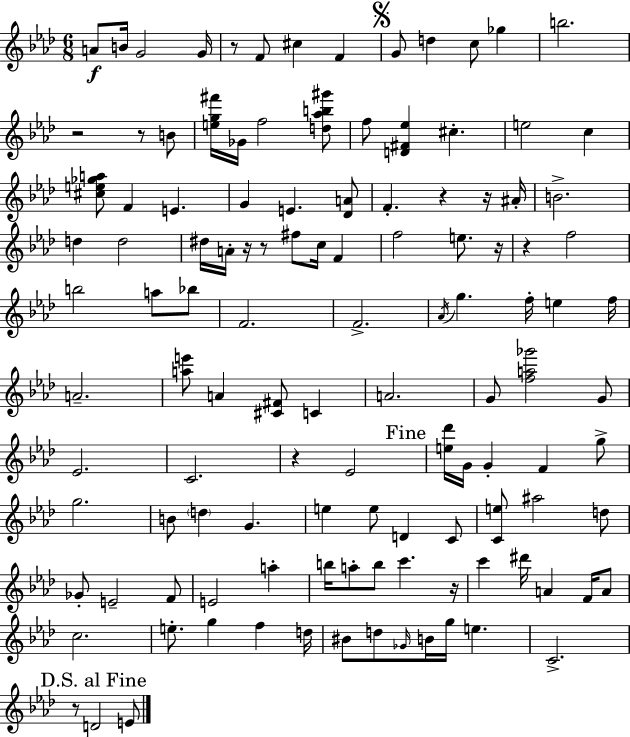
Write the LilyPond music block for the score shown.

{
  \clef treble
  \numericTimeSignature
  \time 6/8
  \key f \minor
  a'8\f b'16 g'2 g'16 | r8 f'8 cis''4 f'4 | \mark \markup { \musicglyph "scripts.segno" } g'8 d''4 c''8 ges''4 | b''2. | \break r2 r8 b'8 | <e'' g'' fis'''>16 ges'16 f''2 <d'' aes'' b'' gis'''>8 | f''8 <d' fis' ees''>4 cis''4.-. | e''2 c''4 | \break <cis'' e'' ges'' a''>8 f'4 e'4. | g'4 e'4. <des' a'>8 | f'4.-. r4 r16 ais'16-. | b'2.-> | \break d''4 d''2 | dis''16 a'16-. r16 r8 fis''8 c''16 f'4 | f''2 e''8. r16 | r4 f''2 | \break b''2 a''8 bes''8 | f'2. | f'2.-> | \acciaccatura { aes'16 } g''4. f''16-. e''4 f''16 | \break a'2.-- | <a'' e'''>8 a'4 <cis' fis'>8 c'4 | a'2. | g'8 <f'' a'' ges'''>2 g'8 | \break ees'2. | c'2. | r4 ees'2 | \once \override Score.RehearsalMark.break-visibility = #begin-of-line-invisible \once \override Score.RehearsalMark.self-alignment-X = #RIGHT \mark "Fine" <e'' des'''>16 g'16 g'4-. f'4 g''8-> | \break g''2. | b'8 \parenthesize d''4 g'4. | e''4 e''8 d'4 c'8 | <c' e''>8 ais''2 d''8 | \break ges'8-. e'2-- f'8 | e'2 a''4-. | b''16 a''8-. b''8 c'''4. r16 | c'''4 dis'''16 a'4 f'16 a'8 | \break c''2. | e''8.-. g''4 f''4 d''16 | bis'8 d''8 \grace { ges'16 } b'16 g''16 e''4. | c'2.-> | \break r8 d'2 e'8 | \once \override Score.RehearsalMark.break-visibility = #begin-of-line-invisible \once \override Score.RehearsalMark.self-alignment-X = #RIGHT \mark "D.S. al Fine" \bar "|."
}